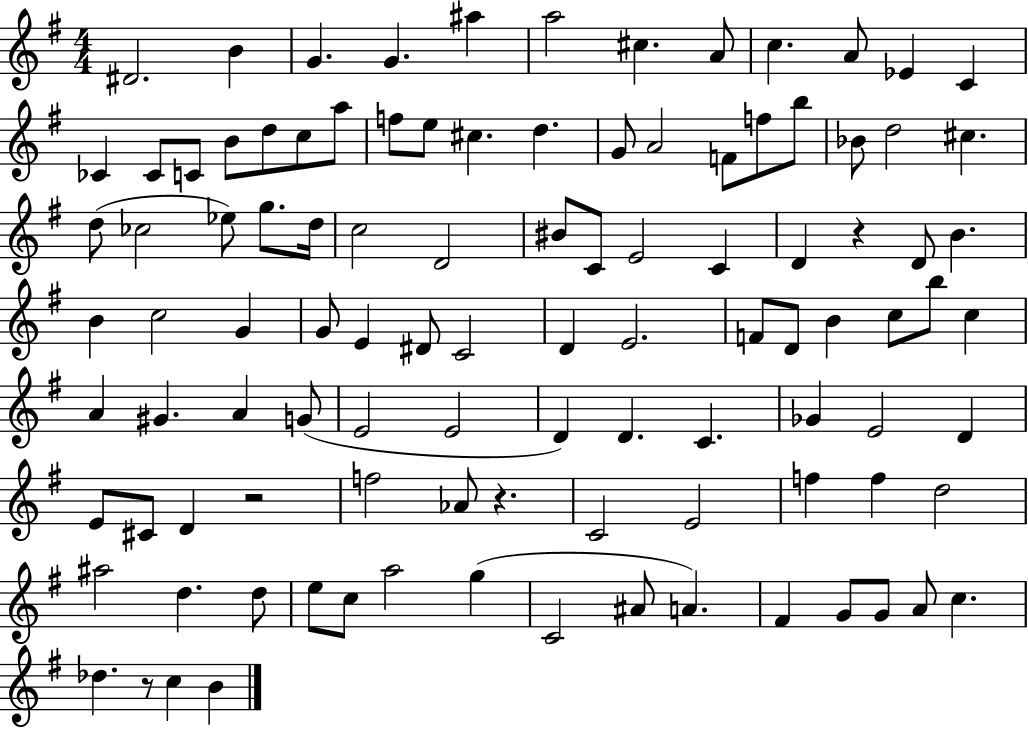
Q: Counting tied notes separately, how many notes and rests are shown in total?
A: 104